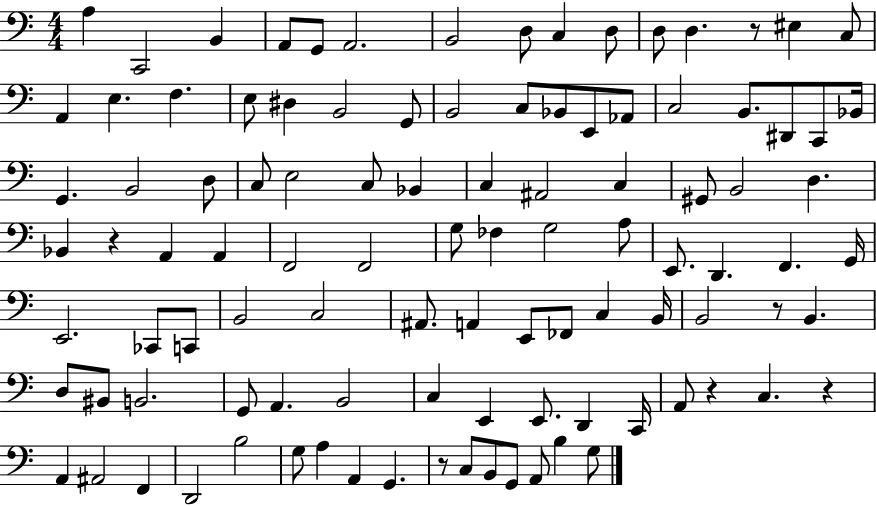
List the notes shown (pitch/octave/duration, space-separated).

A3/q C2/h B2/q A2/e G2/e A2/h. B2/h D3/e C3/q D3/e D3/e D3/q. R/e E#3/q C3/e A2/q E3/q. F3/q. E3/e D#3/q B2/h G2/e B2/h C3/e Bb2/e E2/e Ab2/e C3/h B2/e. D#2/e C2/e Bb2/s G2/q. B2/h D3/e C3/e E3/h C3/e Bb2/q C3/q A#2/h C3/q G#2/e B2/h D3/q. Bb2/q R/q A2/q A2/q F2/h F2/h G3/e Fb3/q G3/h A3/e E2/e. D2/q. F2/q. G2/s E2/h. Cb2/e C2/e B2/h C3/h A#2/e. A2/q E2/e Fb2/e C3/q B2/s B2/h R/e B2/q. D3/e B#2/e B2/h. G2/e A2/q. B2/h C3/q E2/q E2/e. D2/q C2/s A2/e R/q C3/q. R/q A2/q A#2/h F2/q D2/h B3/h G3/e A3/q A2/q G2/q. R/e C3/e B2/e G2/e A2/e B3/q G3/e